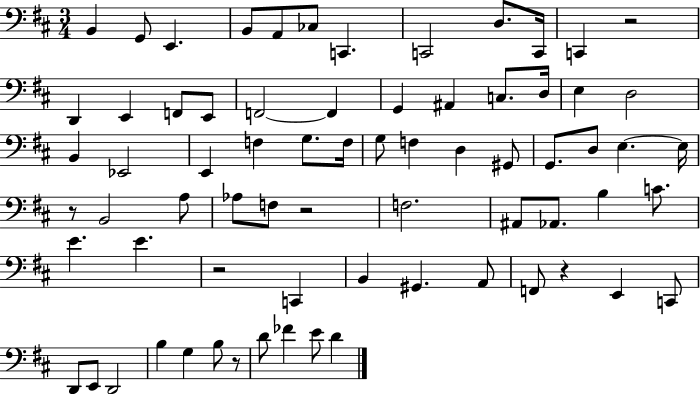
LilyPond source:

{
  \clef bass
  \numericTimeSignature
  \time 3/4
  \key d \major
  b,4 g,8 e,4. | b,8 a,8 ces8 c,4. | c,2 d8. c,16 | c,4 r2 | \break d,4 e,4 f,8 e,8 | f,2~ f,4 | g,4 ais,4 c8. d16 | e4 d2 | \break b,4 ees,2 | e,4 f4 g8. f16 | g8 f4 d4 gis,8 | g,8. d8 e4.~ e16 | \break r8 b,2 a8 | aes8 f8 r2 | f2. | ais,8 aes,8. b4 c'8. | \break e'4. e'4. | r2 c,4 | b,4 gis,4. a,8 | f,8 r4 e,4 c,8 | \break d,8 e,8 d,2 | b4 g4 b8 r8 | d'8 fes'4 e'8 d'4 | \bar "|."
}